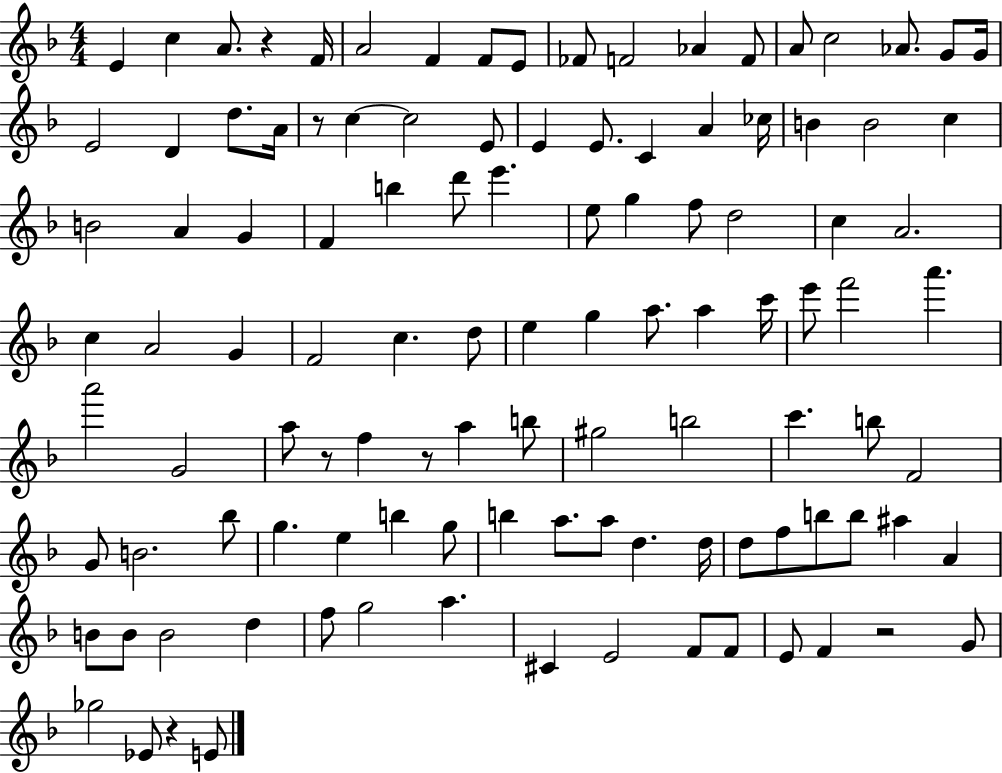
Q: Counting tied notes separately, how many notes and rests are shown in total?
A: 111